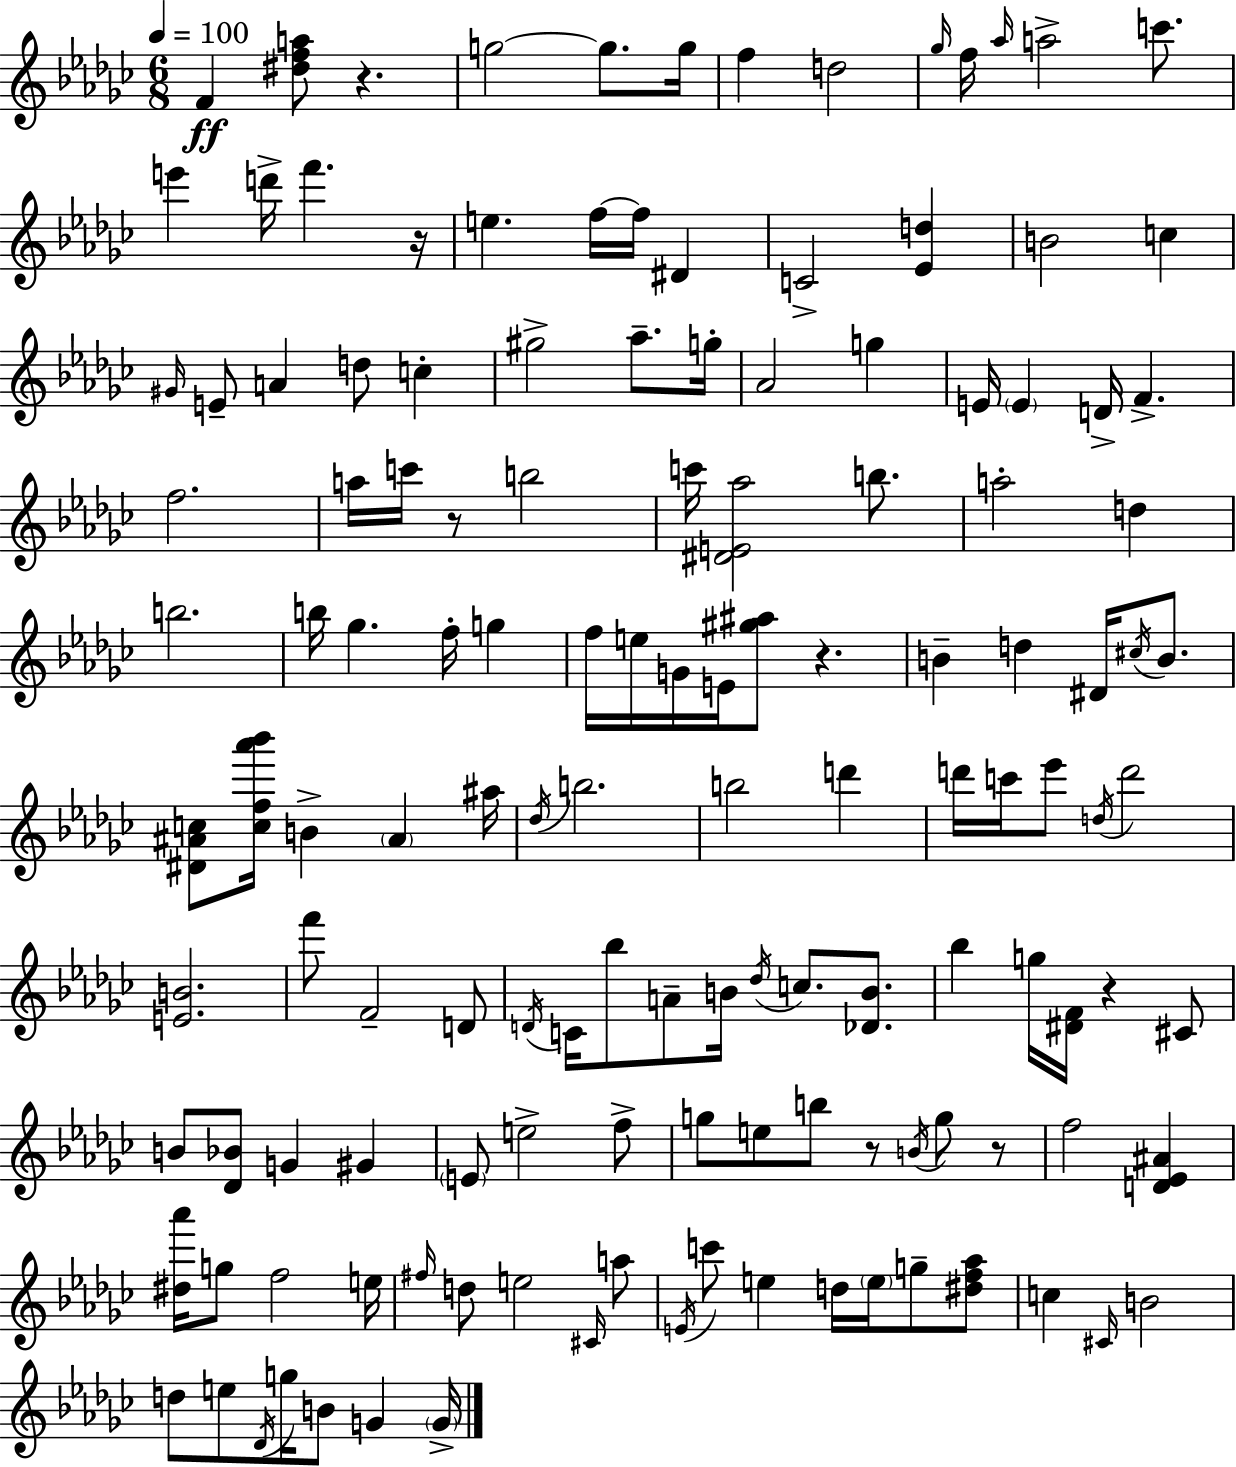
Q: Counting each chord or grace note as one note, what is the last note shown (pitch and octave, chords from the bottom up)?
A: G4